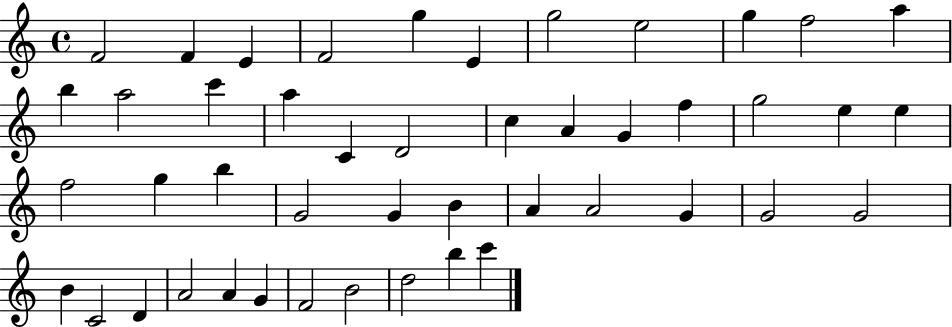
{
  \clef treble
  \time 4/4
  \defaultTimeSignature
  \key c \major
  f'2 f'4 e'4 | f'2 g''4 e'4 | g''2 e''2 | g''4 f''2 a''4 | \break b''4 a''2 c'''4 | a''4 c'4 d'2 | c''4 a'4 g'4 f''4 | g''2 e''4 e''4 | \break f''2 g''4 b''4 | g'2 g'4 b'4 | a'4 a'2 g'4 | g'2 g'2 | \break b'4 c'2 d'4 | a'2 a'4 g'4 | f'2 b'2 | d''2 b''4 c'''4 | \break \bar "|."
}